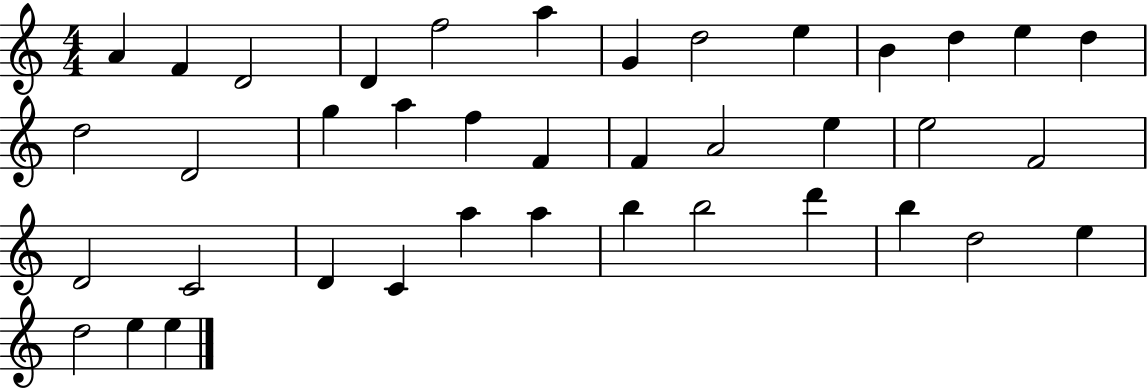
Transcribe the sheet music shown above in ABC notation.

X:1
T:
M:4/4
L:1/8
K:C
A2 F2 D4 | D2 f4 a2 | G2 d4 e2 | B2 d2 e2 d2 |
d4 D4 | g2 a2 f2 F2 | F2 A4 e2 | e4 F4 |
D4 C4 | D2 C2 a2 a2 | b2 b4 d'2 | b2 d4 e2 |
d4 e2 e2 |]